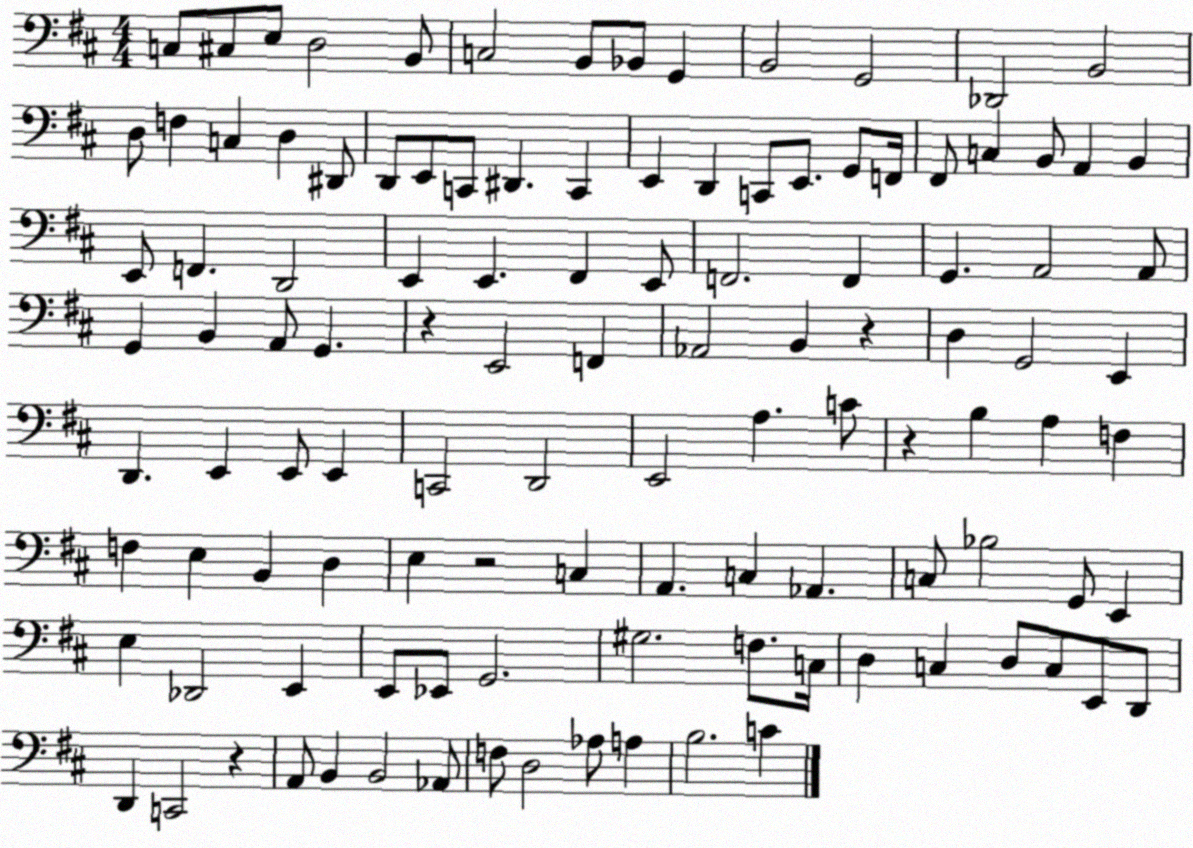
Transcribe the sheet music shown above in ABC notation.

X:1
T:
M:4/4
L:1/8
K:D clef=bass
=C, ^C, E, D,4 B,, | =C,4 B,, _B,, G,,2 | B,,4 G,,4 | _D,,4 B,,4 |
D, =F,2 =C,2 D,2 ^D,, | D,, E,, =C,, ^D,,3 =C,,2 | E,,2 D,,2 =C,, E,,3/2 G,, =F,,/2 | F,, =C,2 B,, A,,2 B,,2 |
E,, =F,,3 D,,4 | E,,2 E,,3 F,,2 E,, | =F,,6 =F,,2 | G,,3 A,,4 A,, |
G,,2 B,,2 A,, G,,3 | z2 E,,4 =F,,2 | _A,,4 B,,2 z2 | D,2 G,,4 E,,2 |
D,,3 E,,2 E,, E,,2 | =C,,4 D,,4 | E,,4 A,3 =C | z2 B,2 A,2 =F,2 |
=F,2 E,2 B,,2 D,2 | E,2 z4 =C,2 | A,,3 =C,2 _A,,3 | =C, _B,4 G,, E,,2 |
E,2 _D,,4 E,,2 | E,, _E,, G,,6 | ^G,6 =F,3/2 =C,/2 | D,2 =C,2 D, =C, E,, D,, |
D,,2 =C,,4 z2 | A,, B,,2 B,,4 _A,, | =F, D,4 _A, =A,2 | B,6 =C2 |]